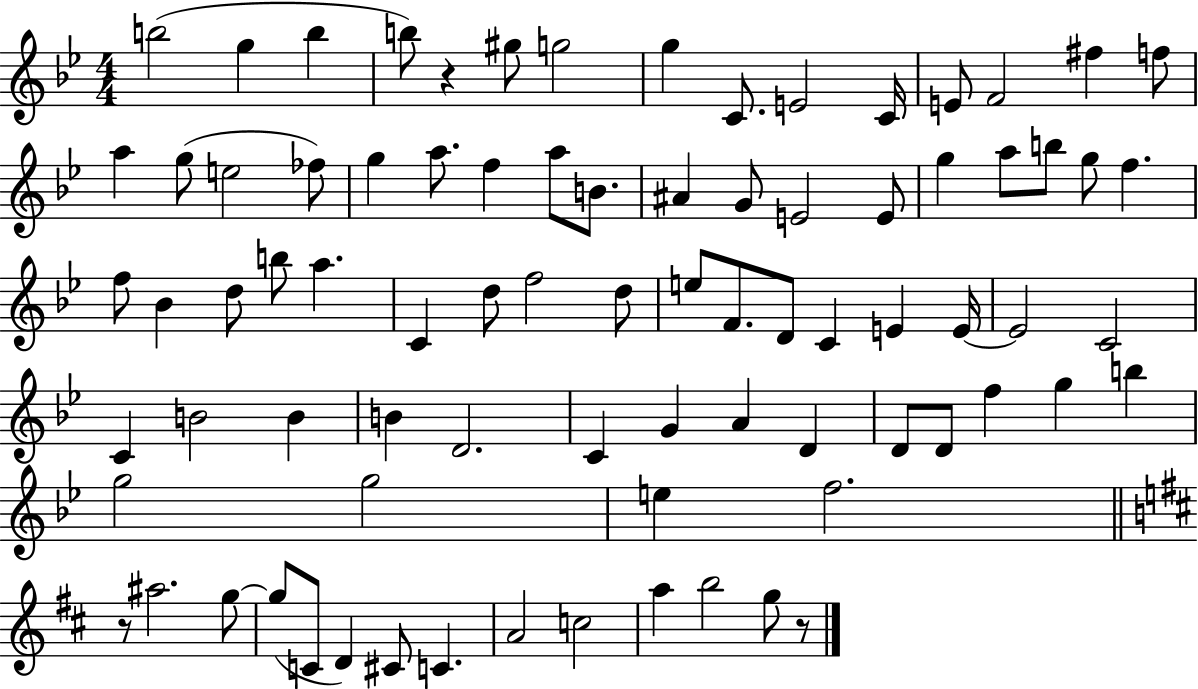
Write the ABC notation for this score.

X:1
T:
M:4/4
L:1/8
K:Bb
(=b4 g2 =b2 | =b) z2 ^g =g4 | g2 C3/2 =E4 C/2 | =E F4 ^f2 =f |
a2 (g =e4 _f) | g2 a3/2 f2 a =B3/2 | ^A2 G =E4 =E | g2 a =b g f3 |
f B2 d =b a3 | C2 d f4 d | =e F3/2 D C2 =E2 =E/2- | =E4 C4 |
C2 =B4 =B2 | =B2 D6 | C2 G2 A2 D2 | D D f2 g2 =b2 |
g4 g4 | =e2 f6 ||
K:Bm
z ^a6 g- | (g =C D2) ^C =C3 | A4 =c4 | a2 b4 g z |]